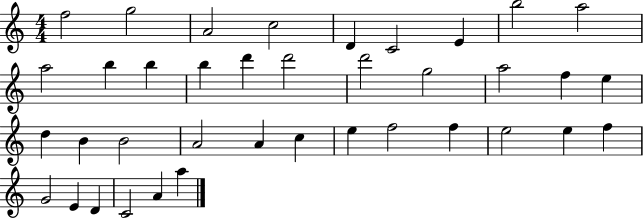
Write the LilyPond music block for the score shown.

{
  \clef treble
  \numericTimeSignature
  \time 4/4
  \key c \major
  f''2 g''2 | a'2 c''2 | d'4 c'2 e'4 | b''2 a''2 | \break a''2 b''4 b''4 | b''4 d'''4 d'''2 | d'''2 g''2 | a''2 f''4 e''4 | \break d''4 b'4 b'2 | a'2 a'4 c''4 | e''4 f''2 f''4 | e''2 e''4 f''4 | \break g'2 e'4 d'4 | c'2 a'4 a''4 | \bar "|."
}